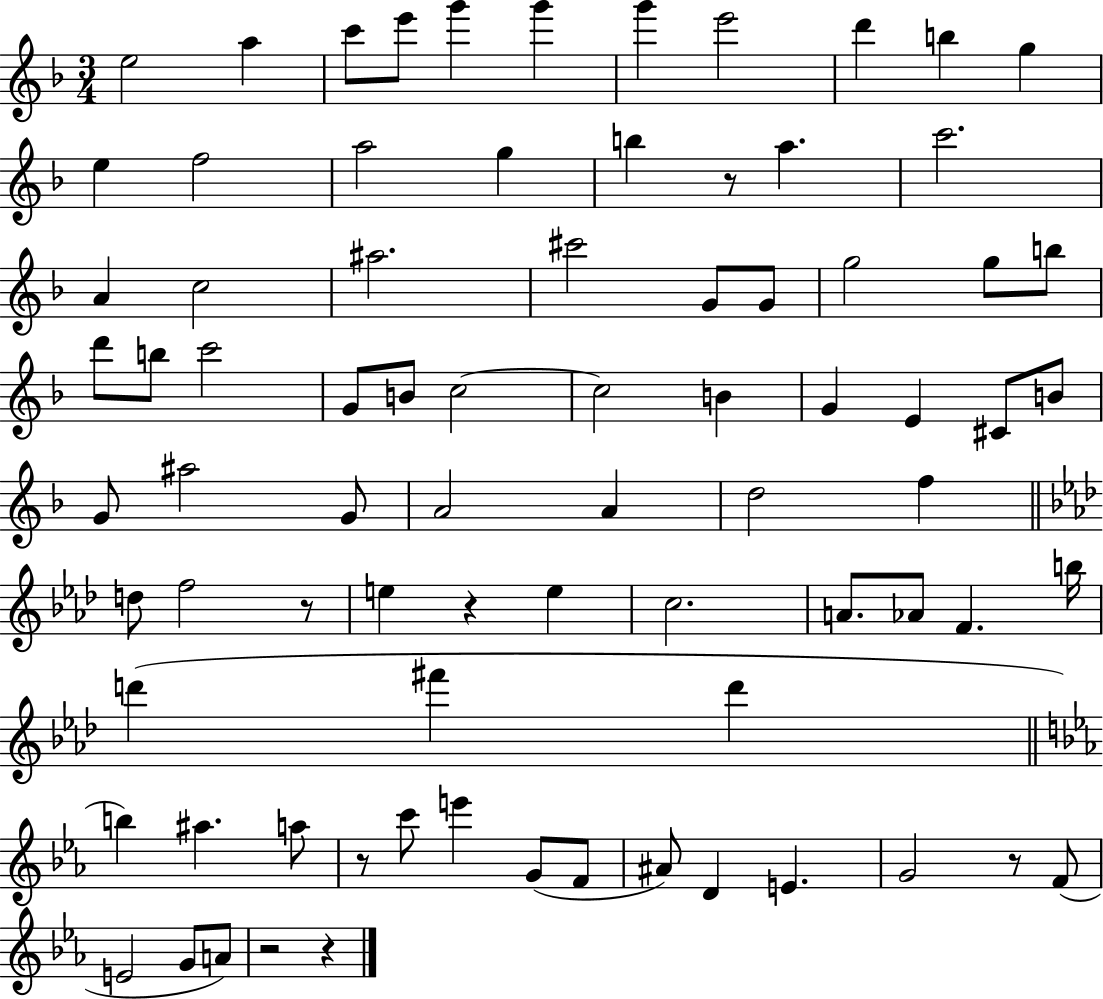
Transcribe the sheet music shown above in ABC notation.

X:1
T:
M:3/4
L:1/8
K:F
e4 a2 | c' e' g'2 g'2 | g'2 e'4 | d'2 =b2 g2 |
e2 f4 | a4 g2 | =b2 z a3 | c'6 |
A2 c4 | ^a6 | ^c'4 G G | g4 g =b |
d' =b c'4 | G =B c4- | c4 =B2 | G2 E2 ^C =B |
G ^a4 G | A4 A2 | d4 f2 ||
K:Ab
=d f4 z | =e2 z2 =e2 | c6 | =A3/2 _A F3 =b/2 |
(=d'2 ^f'2 =d'2 ||
K:Eb
=b2) ^a3 =a | z c' =e'2 (G F | ^A) D2 =E3 | G4 z (F |
=E4 G =A) | z4 z2 |]